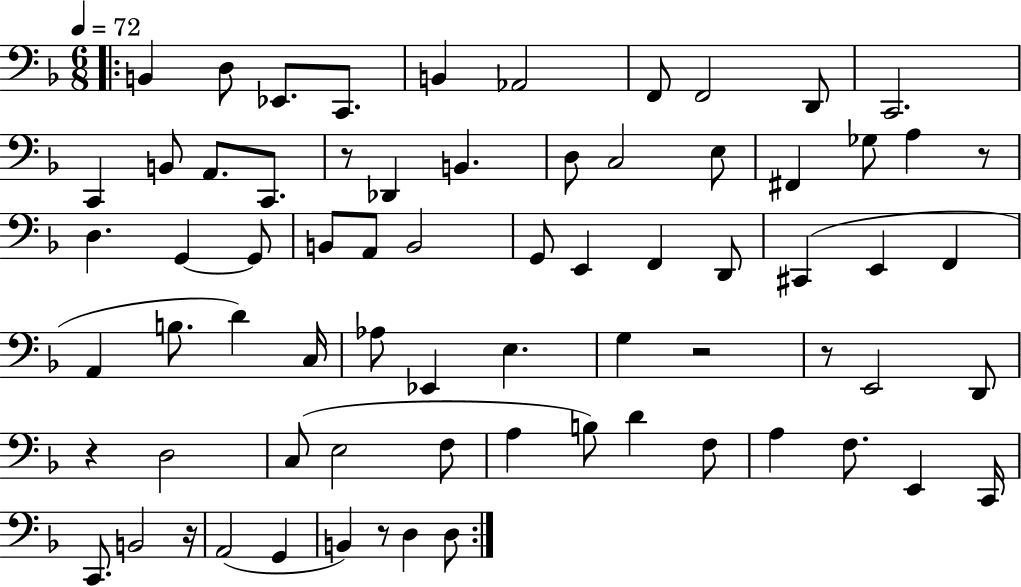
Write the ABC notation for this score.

X:1
T:
M:6/8
L:1/8
Q:1/4=72
K:F clef=bass
|: =B,,2 D, _E,,3/2 C,,3/2 | =B,,2 _A,,4 | F,, F,,4 D,, | C,,6 |
C,,2 =B,, A,,3/2 C,,3/2 | z _D,,2 =B,,3 | D, C,4 E, | ^F,,2 _G, A,2 z |
D,3 G,,2- G,, | =B,, A,, =B,,4 | G,, E,,2 F,,2 D,, | (^C,,2 E,,2 F,,2 |
A,,2 =B,3/2 D2) C,/2 | _A, _E,,2 =E,3 | G,2 z4 | z E,,4 D,, |
z2 D,4 | (C, E,4 F, | A,2 =B,) D2 F, | A,2 F,3/2 E,,2 C,,/2 |
C,,3/2 =B,,4 z/2 | (A,,4 G,,2 | =B,,2) z D,2 D, :|